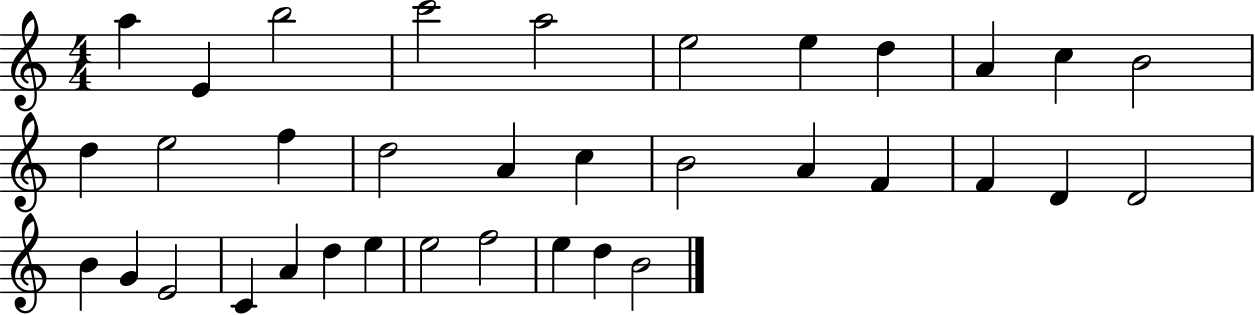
X:1
T:
M:4/4
L:1/8
K:C
a2 E2 b4 | c'4 a4 | e4 e2 d2 | A2 c2 B4 |
d2 e4 f2 | d4 A2 c2 | B4 A2 F2 | F2 D2 D4 |
B2 G2 E4 | C2 A2 d2 e2 | e4 f4 | e2 d2 B4 |]